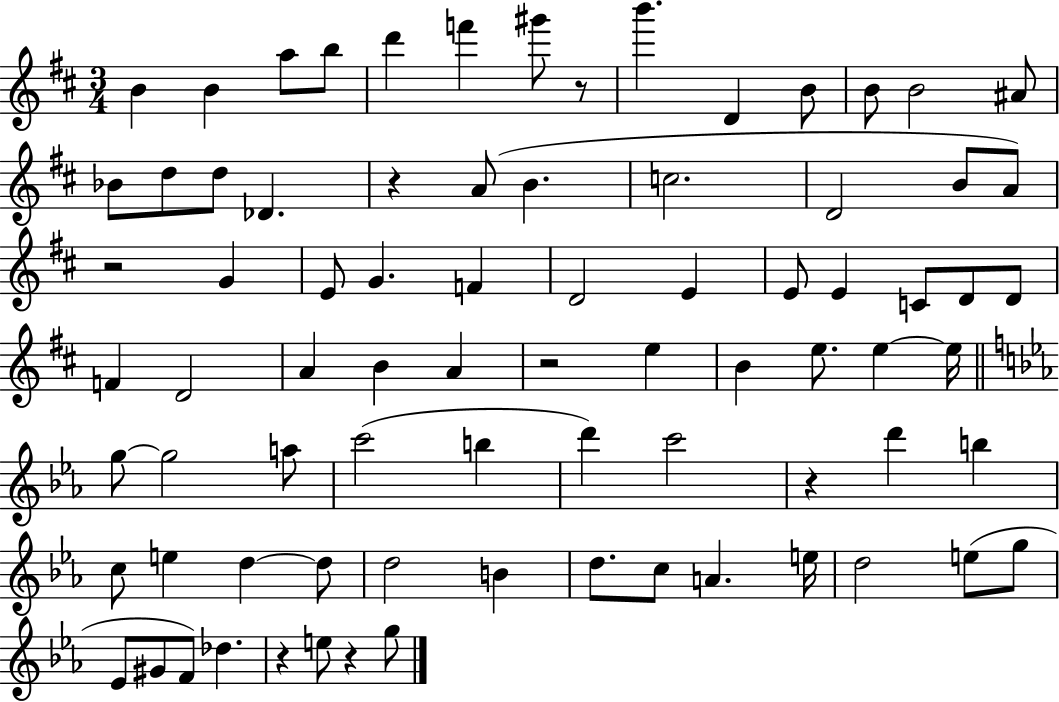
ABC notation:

X:1
T:
M:3/4
L:1/8
K:D
B2 B2 a b | d'2 =f'2 ^g' z | b'3 D2 B | B B4 ^A |
_B d d _D3 | z2 (A B3 | =c6 | D4 B A) |
z4 G2 | E G3 =F2 | D4 E2 | E E2 =C D D |
=F2 D4 | A2 B2 A2 | z4 e2 | B2 e3/2 e2- e/2 ||
K:Eb
g- g4 =a | (c'4 =b2 | d'2) c'4 | z2 d'2 =b2 |
c =e2 d2- d | d4 =B2 | d3/2 c =A3 =e/2 | d4 (=e g |
E ^G F) _d3 | z2 =e z2 g |]